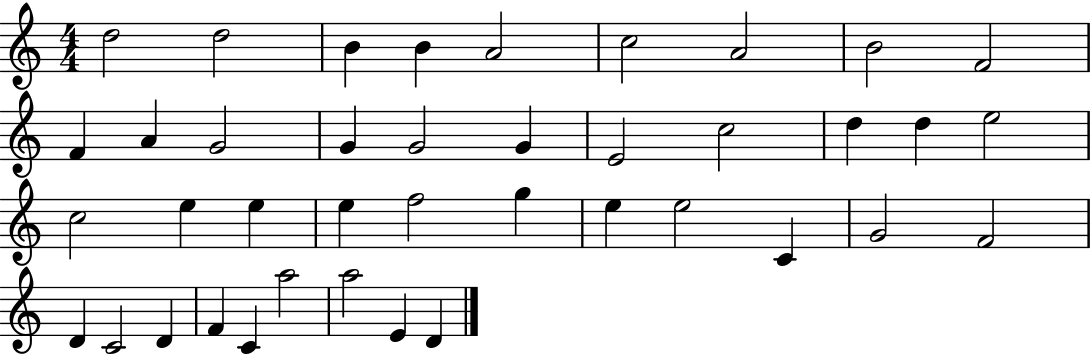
{
  \clef treble
  \numericTimeSignature
  \time 4/4
  \key c \major
  d''2 d''2 | b'4 b'4 a'2 | c''2 a'2 | b'2 f'2 | \break f'4 a'4 g'2 | g'4 g'2 g'4 | e'2 c''2 | d''4 d''4 e''2 | \break c''2 e''4 e''4 | e''4 f''2 g''4 | e''4 e''2 c'4 | g'2 f'2 | \break d'4 c'2 d'4 | f'4 c'4 a''2 | a''2 e'4 d'4 | \bar "|."
}